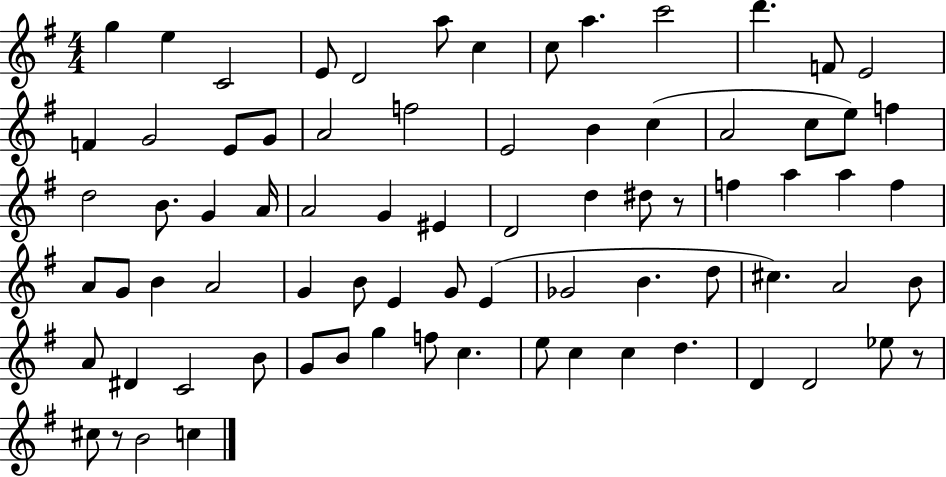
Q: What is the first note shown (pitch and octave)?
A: G5